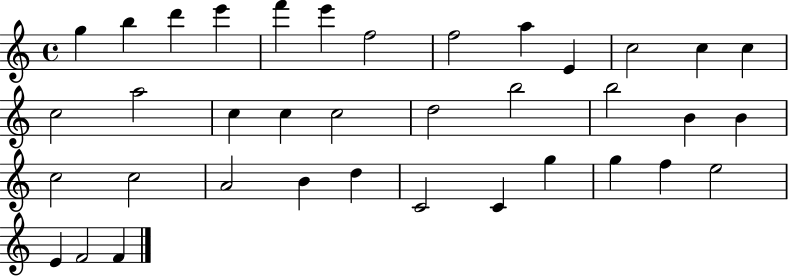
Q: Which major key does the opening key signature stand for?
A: C major